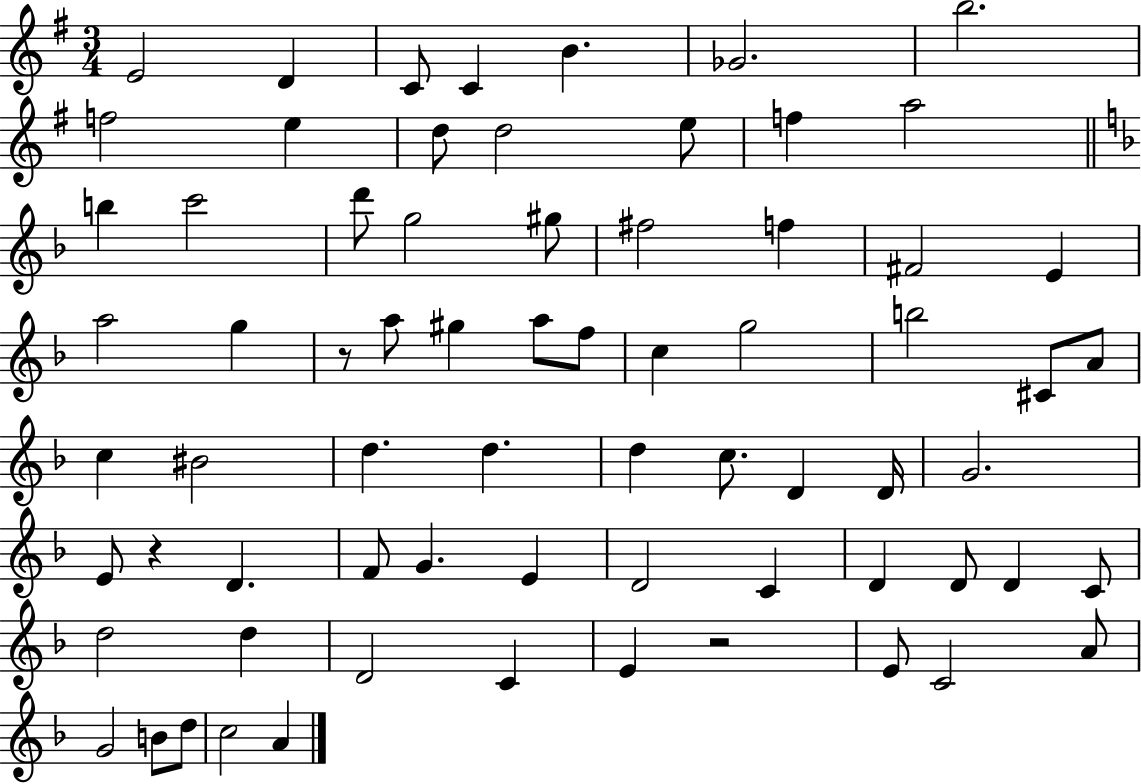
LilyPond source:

{
  \clef treble
  \numericTimeSignature
  \time 3/4
  \key g \major
  e'2 d'4 | c'8 c'4 b'4. | ges'2. | b''2. | \break f''2 e''4 | d''8 d''2 e''8 | f''4 a''2 | \bar "||" \break \key d \minor b''4 c'''2 | d'''8 g''2 gis''8 | fis''2 f''4 | fis'2 e'4 | \break a''2 g''4 | r8 a''8 gis''4 a''8 f''8 | c''4 g''2 | b''2 cis'8 a'8 | \break c''4 bis'2 | d''4. d''4. | d''4 c''8. d'4 d'16 | g'2. | \break e'8 r4 d'4. | f'8 g'4. e'4 | d'2 c'4 | d'4 d'8 d'4 c'8 | \break d''2 d''4 | d'2 c'4 | e'4 r2 | e'8 c'2 a'8 | \break g'2 b'8 d''8 | c''2 a'4 | \bar "|."
}